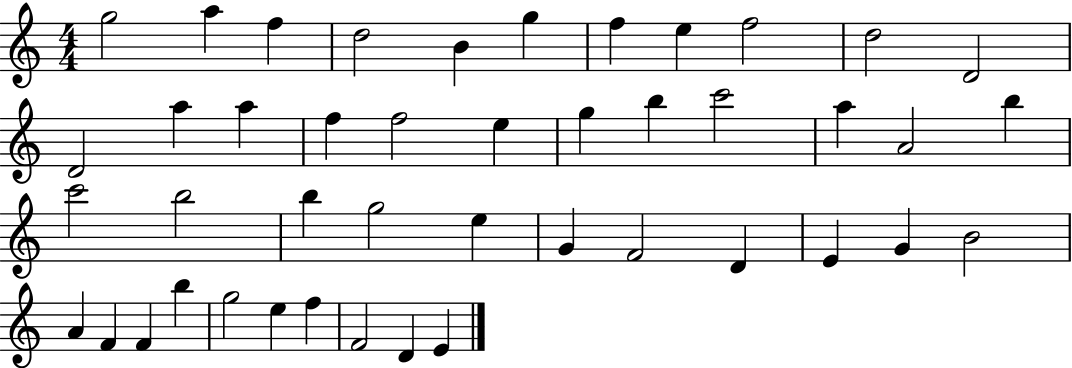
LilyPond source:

{
  \clef treble
  \numericTimeSignature
  \time 4/4
  \key c \major
  g''2 a''4 f''4 | d''2 b'4 g''4 | f''4 e''4 f''2 | d''2 d'2 | \break d'2 a''4 a''4 | f''4 f''2 e''4 | g''4 b''4 c'''2 | a''4 a'2 b''4 | \break c'''2 b''2 | b''4 g''2 e''4 | g'4 f'2 d'4 | e'4 g'4 b'2 | \break a'4 f'4 f'4 b''4 | g''2 e''4 f''4 | f'2 d'4 e'4 | \bar "|."
}